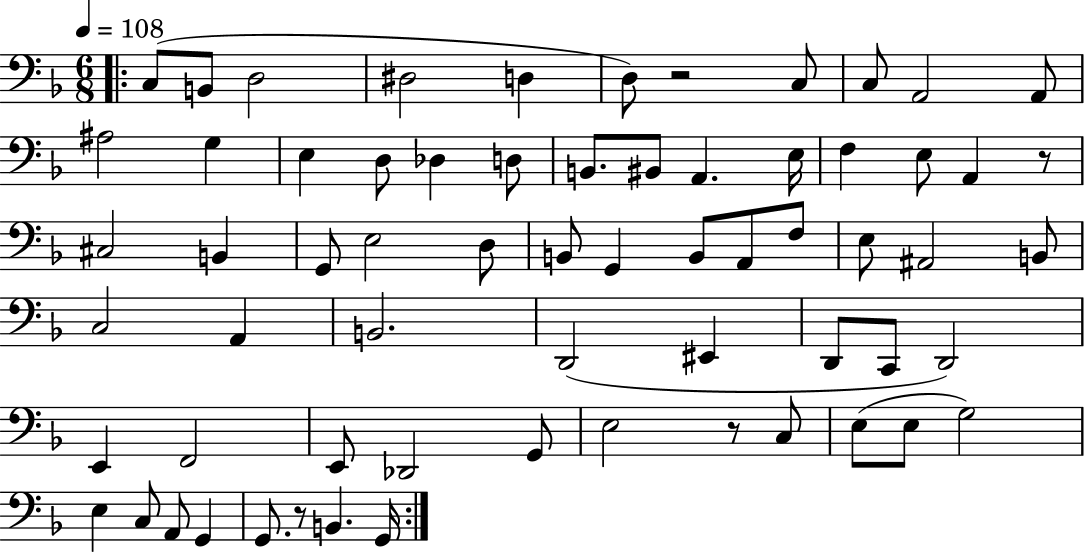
X:1
T:
M:6/8
L:1/8
Q:1/4=108
K:F clef=bass
|: (C, =B,, D,4 | ^D,4 =D,2 | D,) z4 C, | C, A,,4 A,, |
^A,4 G,2 | E,2 D, _D,2 =D, | =B,,3/2 ^B,, A,,3 E,/2 | F,2 E, A,,2 z |
^C,4 =B,,2 | G,, E,4 D, | =B,, G,,2 =B,, A,, F, | E, ^A,,4 =B,, |
C,4 A,,2 | =B,,6 | (D,,4 ^E,,2 | D,, C,, D,,4) |
E,,2 F,,4 | E,, _D,,4 G,, | E,4 z C, | (E, E, G,4) |
E,2 C, A,, G,,2 | G,,3/2 z =B,,3 G,,/2 :|